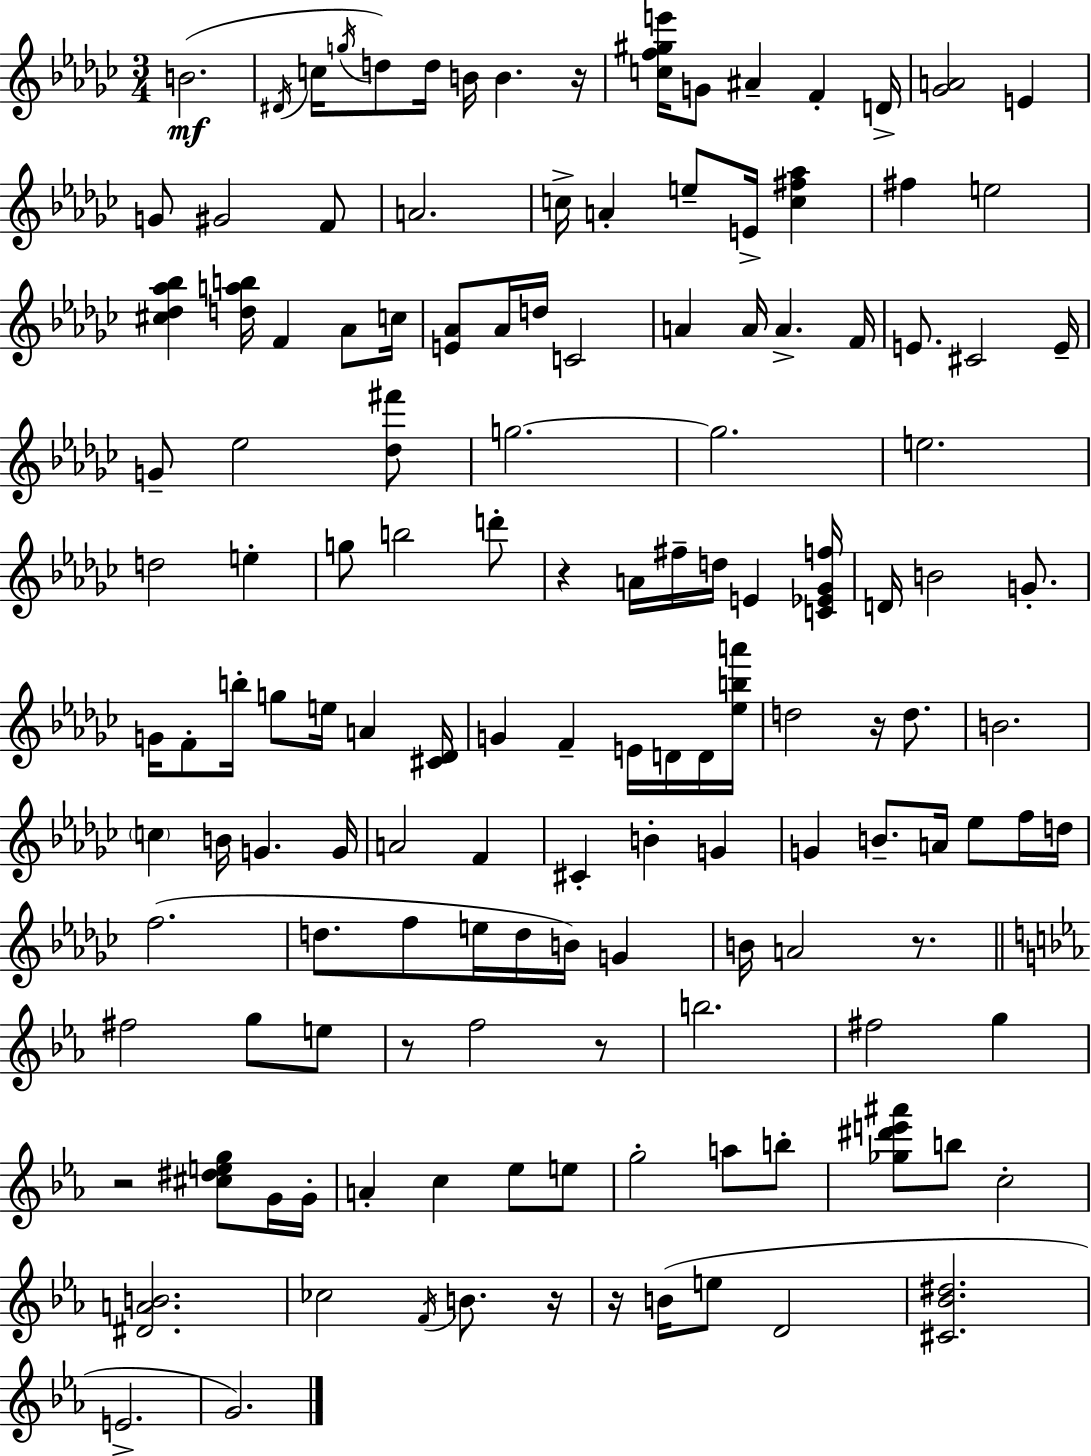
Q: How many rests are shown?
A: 9